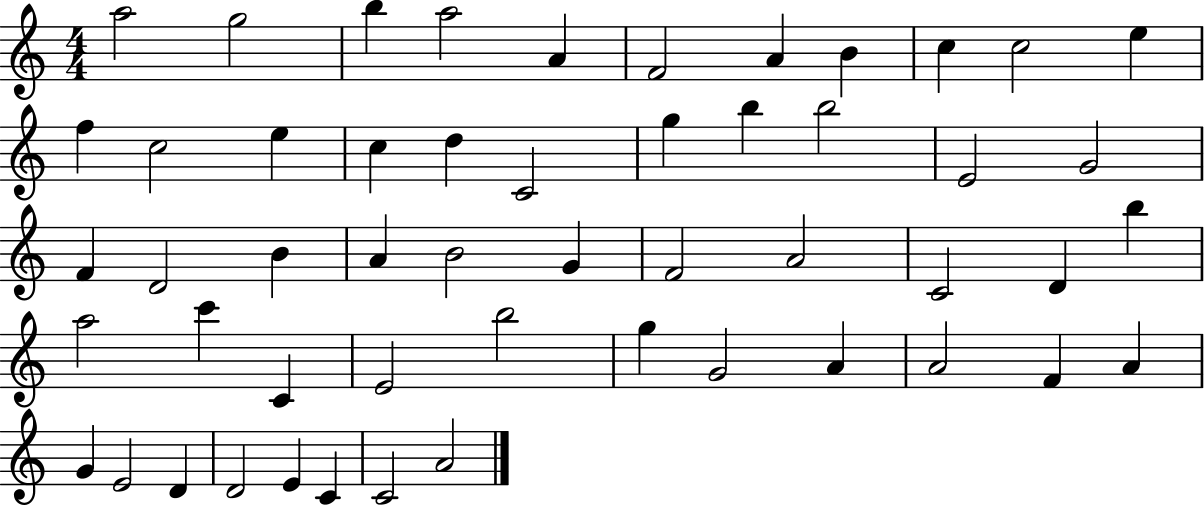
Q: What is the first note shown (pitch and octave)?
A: A5